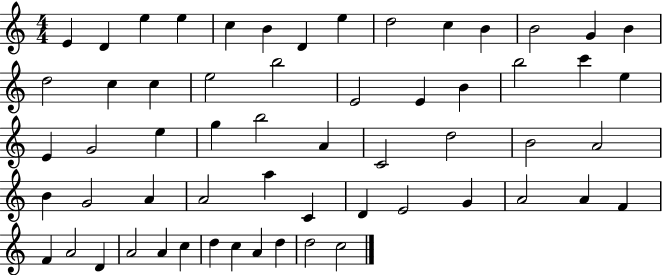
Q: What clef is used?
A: treble